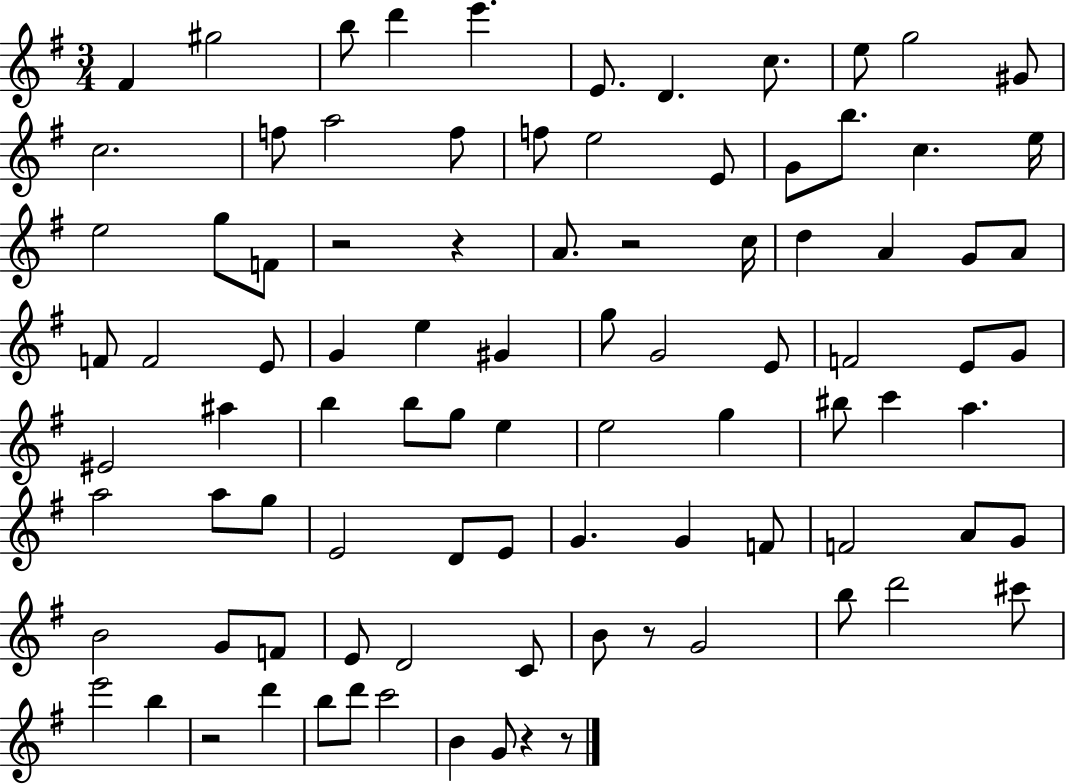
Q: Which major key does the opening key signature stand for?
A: G major